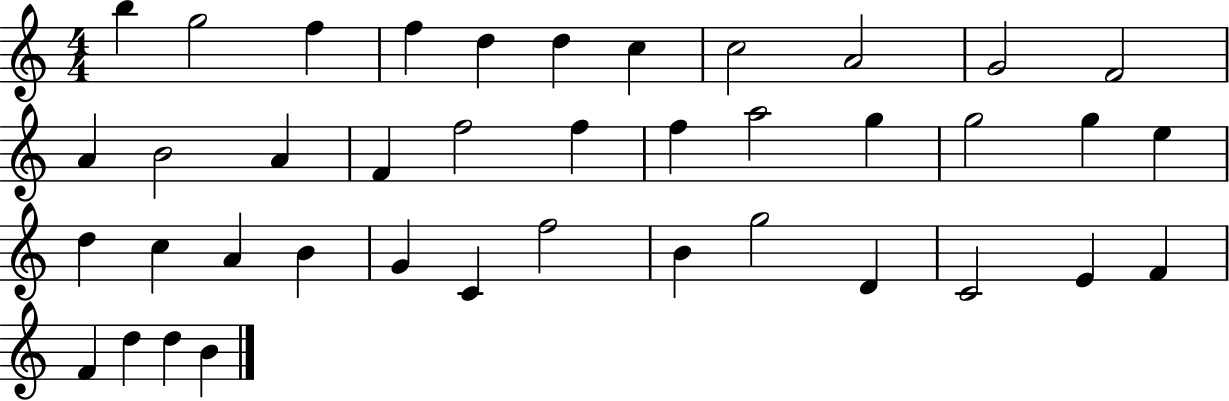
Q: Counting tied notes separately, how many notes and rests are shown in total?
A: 40